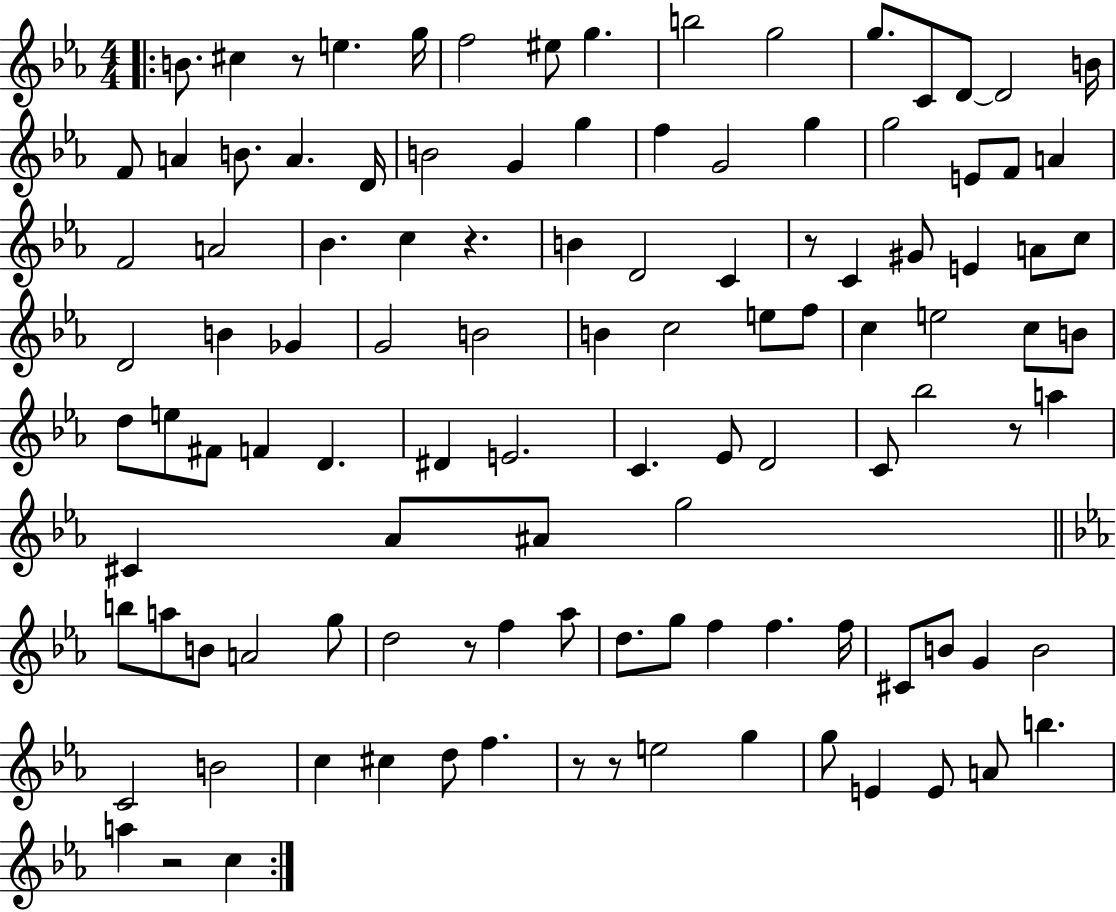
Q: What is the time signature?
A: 4/4